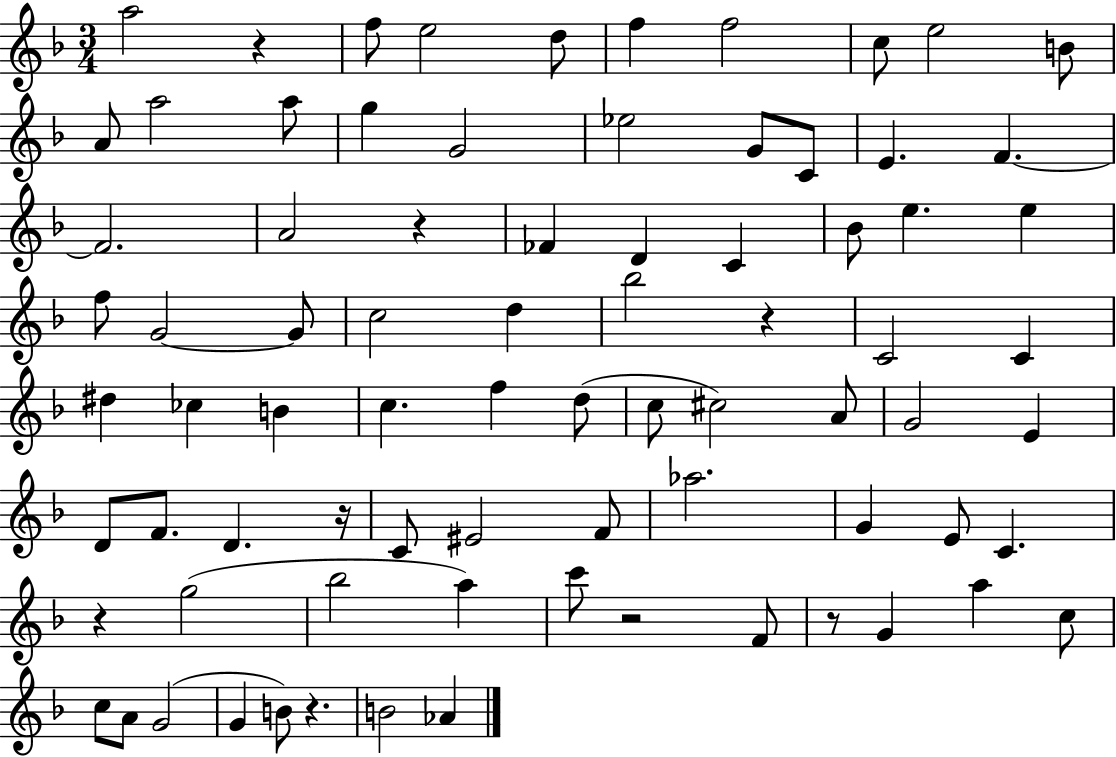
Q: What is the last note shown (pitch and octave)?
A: Ab4